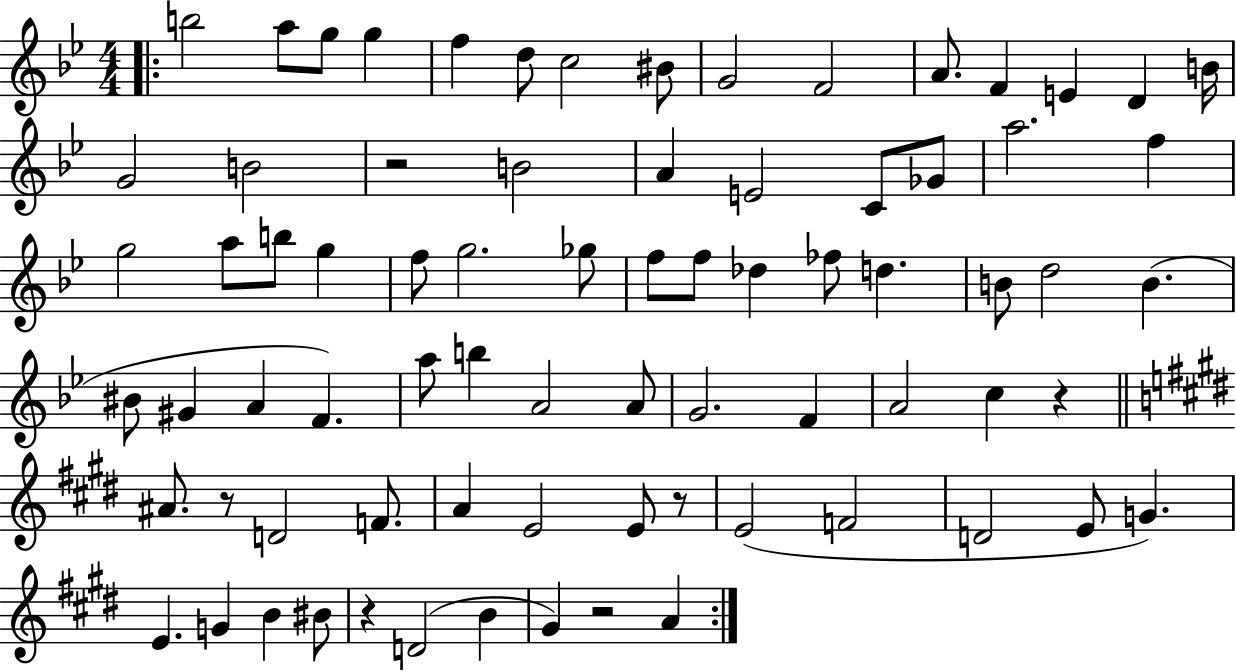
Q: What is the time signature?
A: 4/4